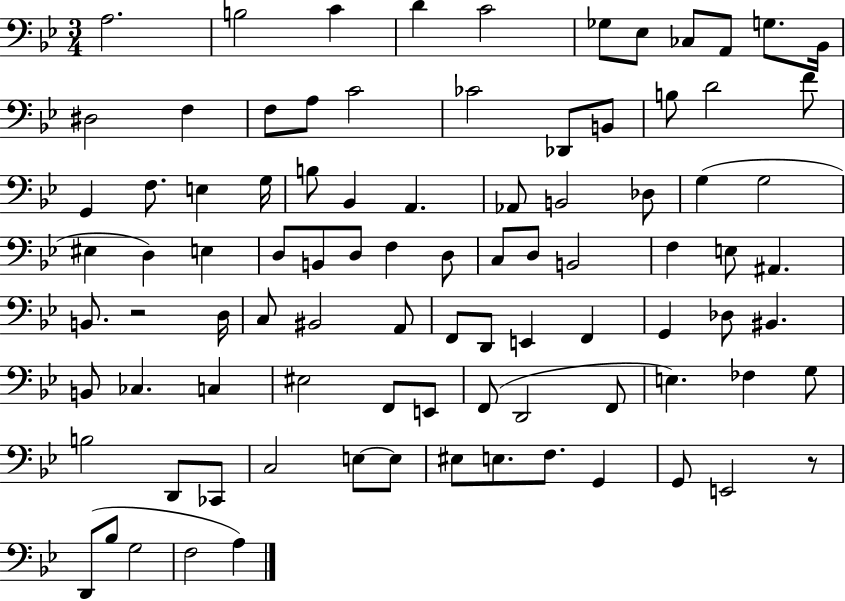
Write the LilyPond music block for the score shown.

{
  \clef bass
  \numericTimeSignature
  \time 3/4
  \key bes \major
  a2. | b2 c'4 | d'4 c'2 | ges8 ees8 ces8 a,8 g8. bes,16 | \break dis2 f4 | f8 a8 c'2 | ces'2 des,8 b,8 | b8 d'2 f'8 | \break g,4 f8. e4 g16 | b8 bes,4 a,4. | aes,8 b,2 des8 | g4( g2 | \break eis4 d4) e4 | d8 b,8 d8 f4 d8 | c8 d8 b,2 | f4 e8 ais,4. | \break b,8. r2 d16 | c8 bis,2 a,8 | f,8 d,8 e,4 f,4 | g,4 des8 bis,4. | \break b,8 ces4. c4 | eis2 f,8 e,8 | f,8( d,2 f,8 | e4.) fes4 g8 | \break b2 d,8 ces,8 | c2 e8~ e8 | eis8 e8. f8. g,4 | g,8 e,2 r8 | \break d,8( bes8 g2 | f2 a4) | \bar "|."
}